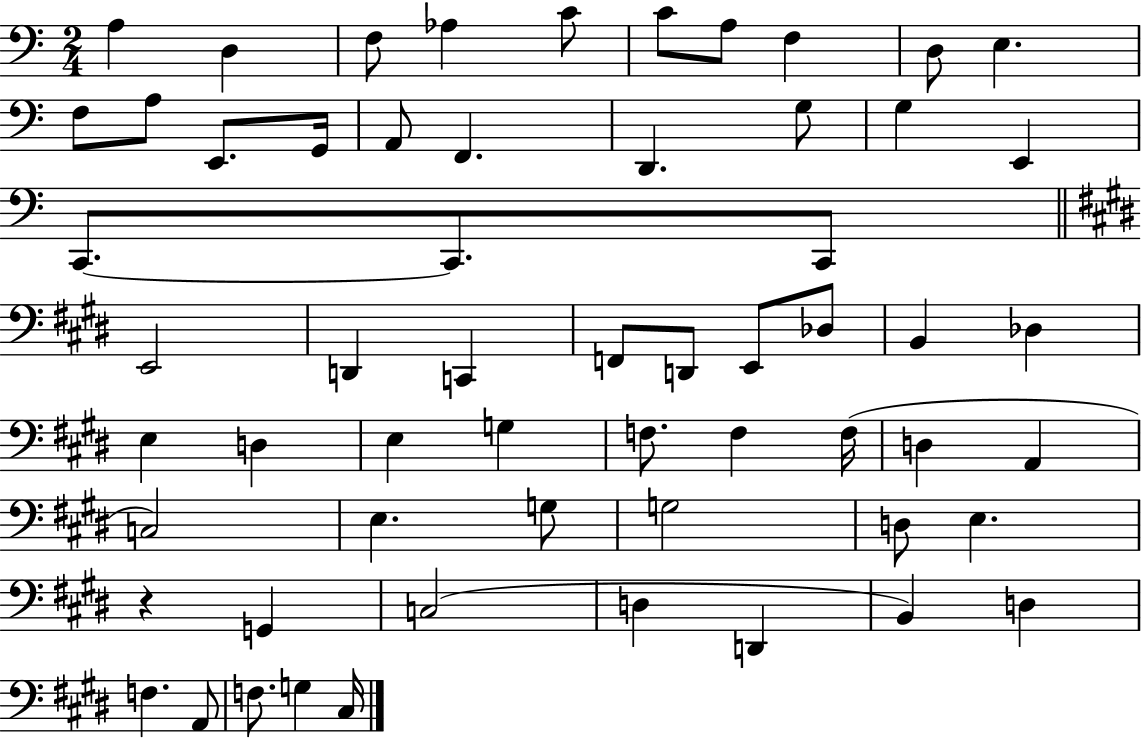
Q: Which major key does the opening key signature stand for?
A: C major